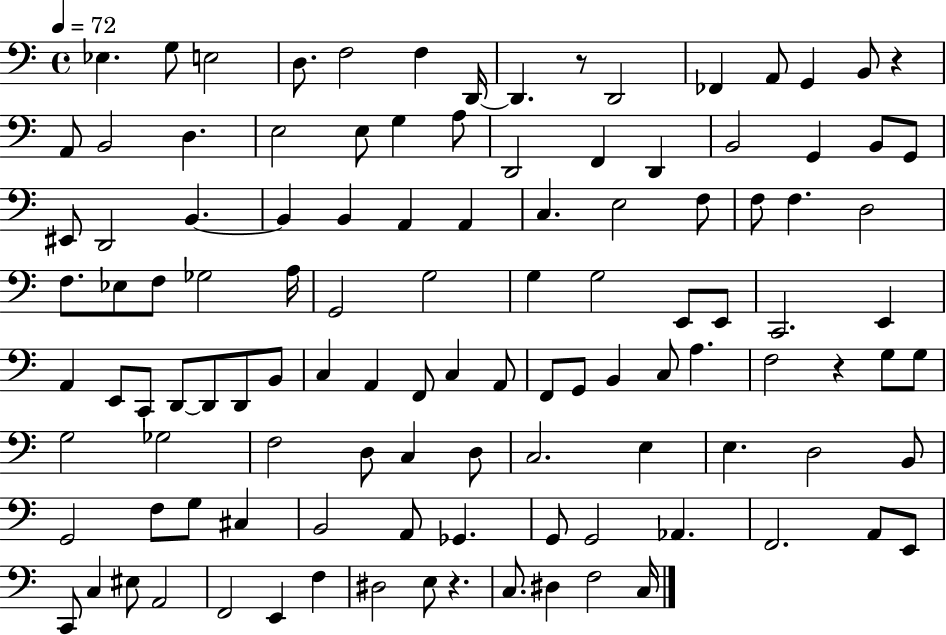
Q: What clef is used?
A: bass